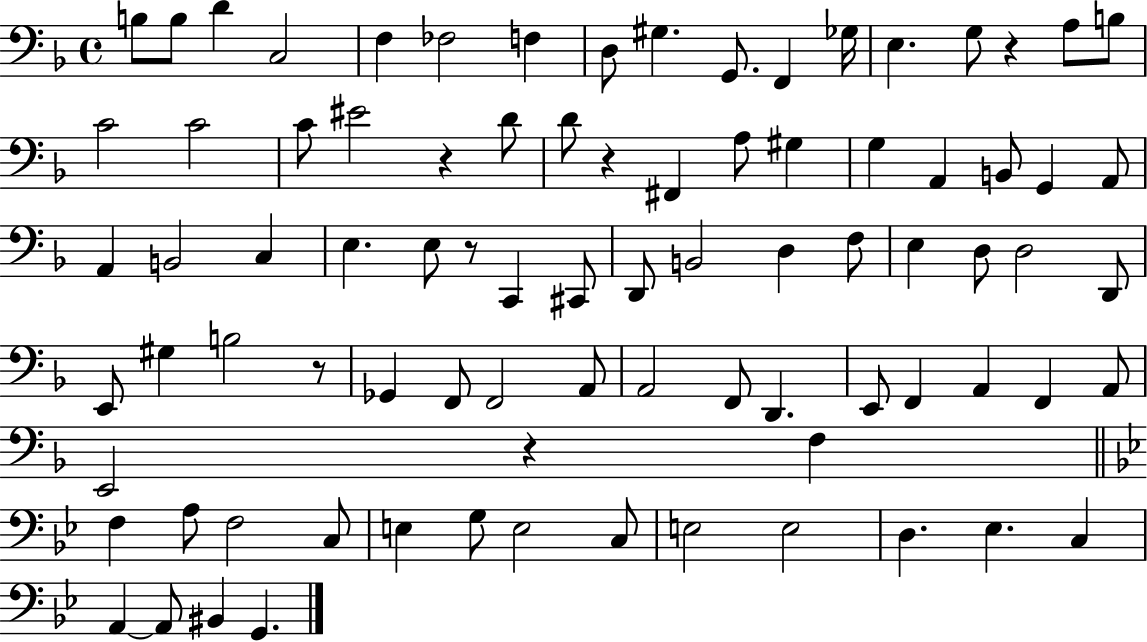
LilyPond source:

{
  \clef bass
  \time 4/4
  \defaultTimeSignature
  \key f \major
  b8 b8 d'4 c2 | f4 fes2 f4 | d8 gis4. g,8. f,4 ges16 | e4. g8 r4 a8 b8 | \break c'2 c'2 | c'8 eis'2 r4 d'8 | d'8 r4 fis,4 a8 gis4 | g4 a,4 b,8 g,4 a,8 | \break a,4 b,2 c4 | e4. e8 r8 c,4 cis,8 | d,8 b,2 d4 f8 | e4 d8 d2 d,8 | \break e,8 gis4 b2 r8 | ges,4 f,8 f,2 a,8 | a,2 f,8 d,4. | e,8 f,4 a,4 f,4 a,8 | \break e,2 r4 f4 | \bar "||" \break \key g \minor f4 a8 f2 c8 | e4 g8 e2 c8 | e2 e2 | d4. ees4. c4 | \break a,4~ a,8 bis,4 g,4. | \bar "|."
}